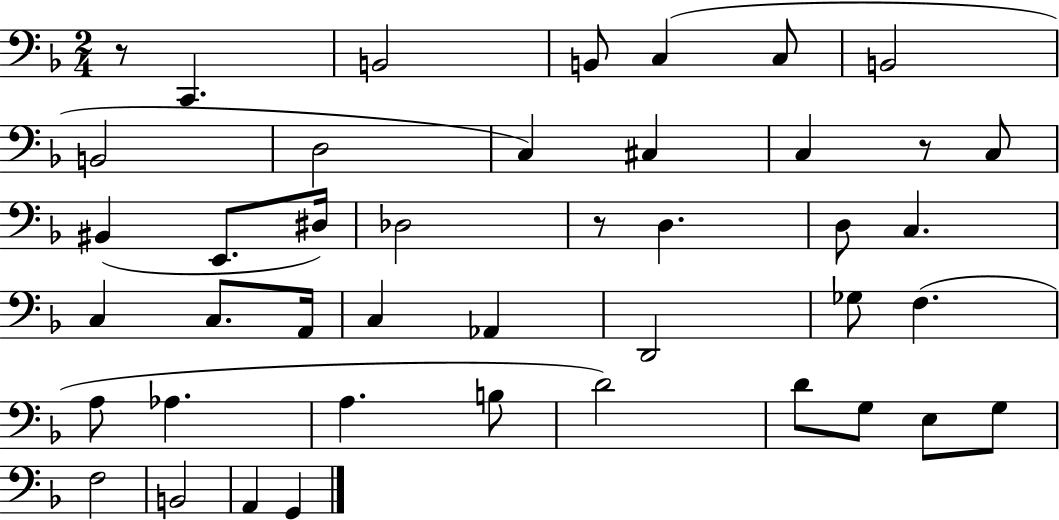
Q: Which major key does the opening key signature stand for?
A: F major